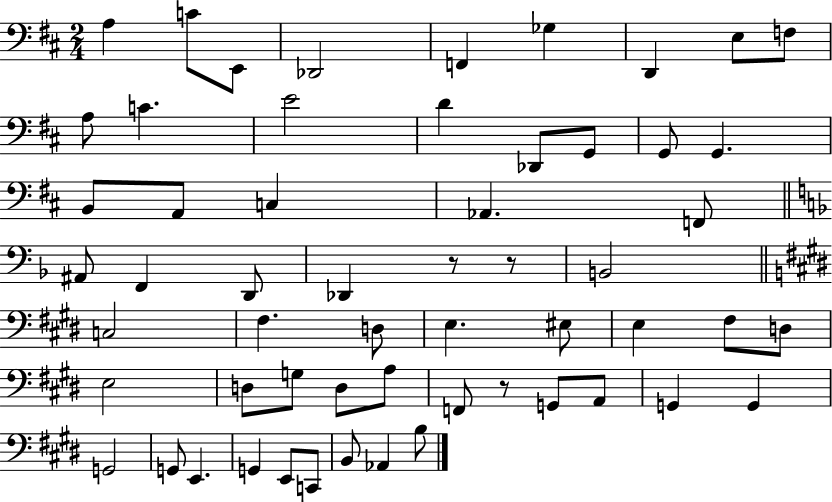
A3/q C4/e E2/e Db2/h F2/q Gb3/q D2/q E3/e F3/e A3/e C4/q. E4/h D4/q Db2/e G2/e G2/e G2/q. B2/e A2/e C3/q Ab2/q. F2/e A#2/e F2/q D2/e Db2/q R/e R/e B2/h C3/h F#3/q. D3/e E3/q. E#3/e E3/q F#3/e D3/e E3/h D3/e G3/e D3/e A3/e F2/e R/e G2/e A2/e G2/q G2/q G2/h G2/e E2/q. G2/q E2/e C2/e B2/e Ab2/q B3/e